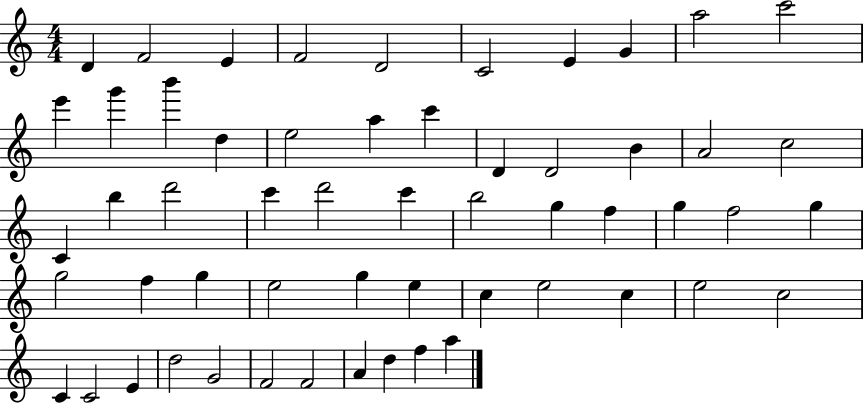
{
  \clef treble
  \numericTimeSignature
  \time 4/4
  \key c \major
  d'4 f'2 e'4 | f'2 d'2 | c'2 e'4 g'4 | a''2 c'''2 | \break e'''4 g'''4 b'''4 d''4 | e''2 a''4 c'''4 | d'4 d'2 b'4 | a'2 c''2 | \break c'4 b''4 d'''2 | c'''4 d'''2 c'''4 | b''2 g''4 f''4 | g''4 f''2 g''4 | \break g''2 f''4 g''4 | e''2 g''4 e''4 | c''4 e''2 c''4 | e''2 c''2 | \break c'4 c'2 e'4 | d''2 g'2 | f'2 f'2 | a'4 d''4 f''4 a''4 | \break \bar "|."
}